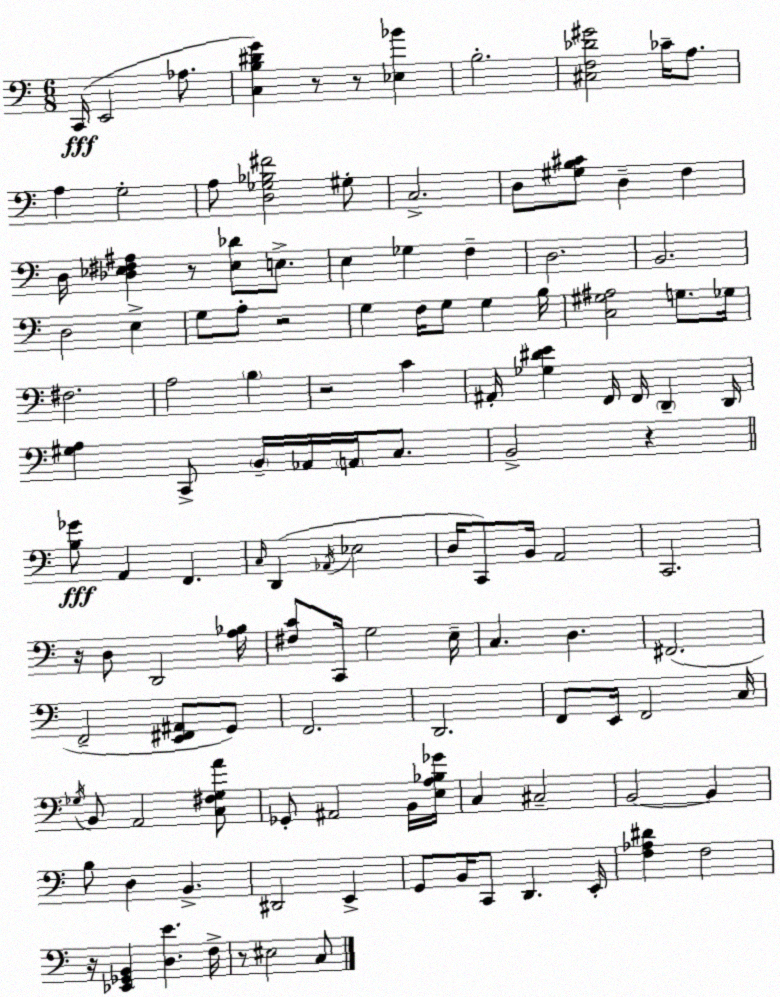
X:1
T:
M:6/8
L:1/8
K:Am clef=bass
(!fff!C,,/2 E,,4 _A,3/2 | [C,B,^DG]2) z z [_E,_B]2 | .B,6 | [^C,F,_D^G]4 !tenuto!_C/2 A,3/2 |
A,2 .G,4 | A, [D,_G,_B,^F]4 .^G, | !accent!C,6 | D, [^G,B,^C] !tenuto!D,2 F,2 |
D,/2 [_D,_E,^F,^A,]2 z [_E,_D] !accent!=E,3/2 | E,2 _G,2 !tenuto!F,2 | D,6 | B,,6 |
D,4 !accent!E,2 | G, .A, z4 | G,2 F,/2 G, G,2 B,/2 | [C,^G,^A,]4 =G,3/2 _G,/2 |
^F,6 | A,4 B,2 | z4 C2 | .^A,,/2 [_G,^DE]2 F,,/2 F,,/2 !tenuto!=D,,2 =D,,/2 |
[^G,A,]2 !accent!C,, !tenuto!B,,/2 _A,,/2 =A,,/2 C,3/2 | !accent!B,,4 z2 ||
K:C clef=bass
!fff![B,_G] A,,2 F,,3 | {C,/2} (D,,2 {/_A,,/2} _E,4 | D,/2 C,,) B,,/2 A,,4 | C,,6 |
z/2 D, D,,4 [A,_B,]/2 | [^F,C] C,,/2 G,4 !tenuto!E,/2 | C,3 D,3 | (^F,,6 |
!tenuto!F,,4 [E,,^F,,^A,,] G,,) | F,,6 | D,,6 | F,, E,,/2 F,,4 C,/2 |
{/_G,/2} B,, A,,4 [C,^F,_G,A] | ._G,, ^A,,4 B,,/2 [E,=A,_B,_G]/2 | C,2 !tenuto!^C,4 | B,,4- B,,2 |
B, D,2 !accent!B,,3 | ^D,,4 !accent!E,,2 | G,, B,,/2 C,, D,,3 .E,,/2 | [F,_A,^D]2 F,4 |
z/2 [_E,,_G,,B,,]2 [D,=E]3 !accent!F,/2 | z ^E,4 C, |]